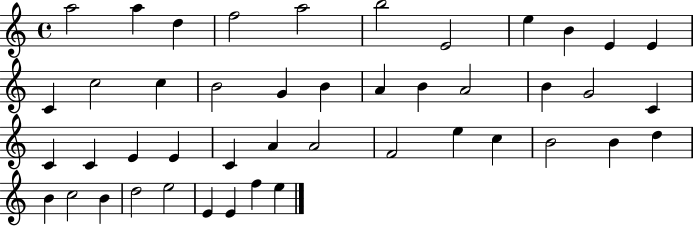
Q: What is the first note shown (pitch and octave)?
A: A5